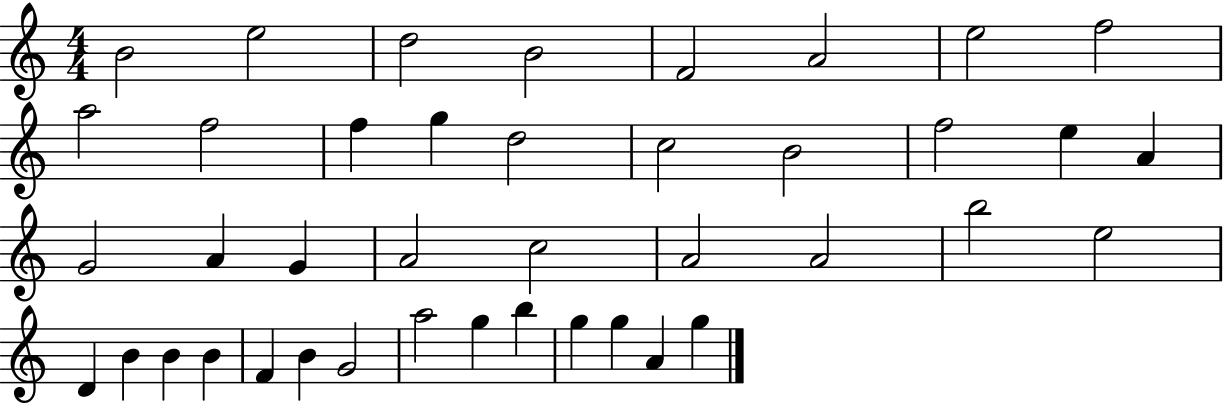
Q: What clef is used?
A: treble